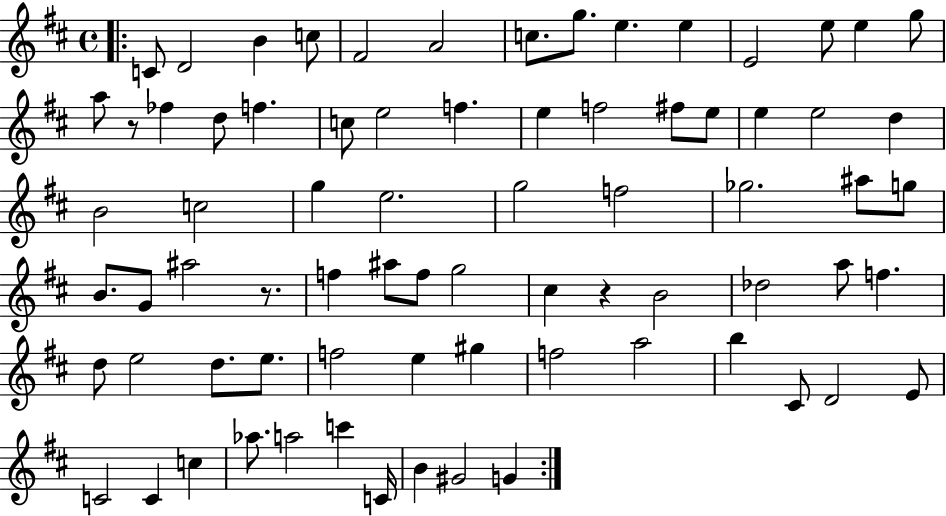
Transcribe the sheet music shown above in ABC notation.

X:1
T:
M:C
L:1/8
K:D
|: =C D4 B2 =c | F4 A4 | =c3/2 g3/2 e3 e2 | E4 e e2 g |
a z _f2 d =f3 | =c e4 =f3 | e2 =f4 ^f e | e2 e4 d2 |
B4 =c4 | g2 e6 | g4 =f4 | _g6 ^a =g |
B3/2 G ^a4 z3/2 | =f2 ^a =f g4 | c2 z2 B4 | _d4 a =f3 |
d e4 d3/2 e3/2 | =f4 e2 ^g2 | =f4 a4 | b2 C D4 E |
=C4 =C2 =c2 | _a3/2 =a4 =c'2 =C/2 | B2 ^G4 =G2 :|